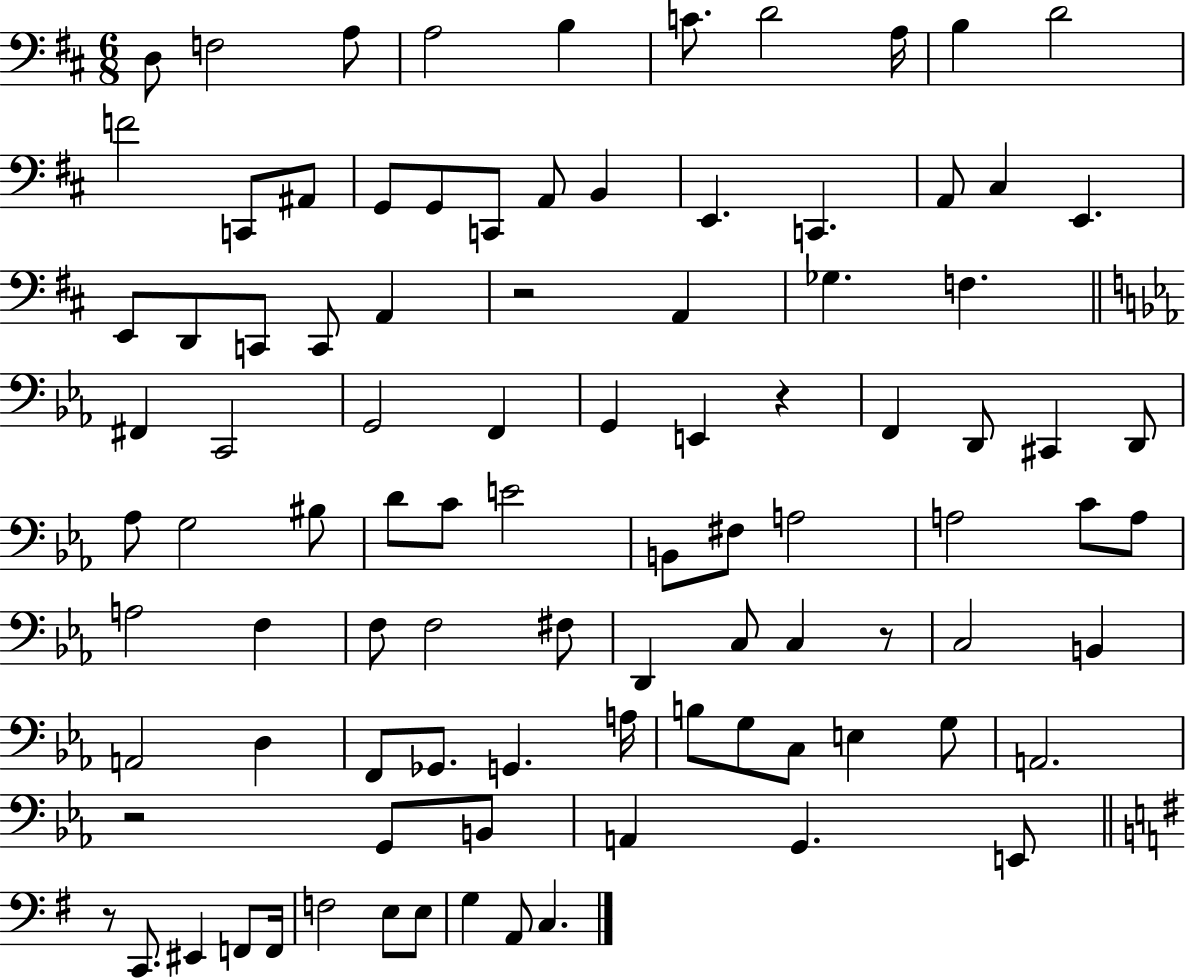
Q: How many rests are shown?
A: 5